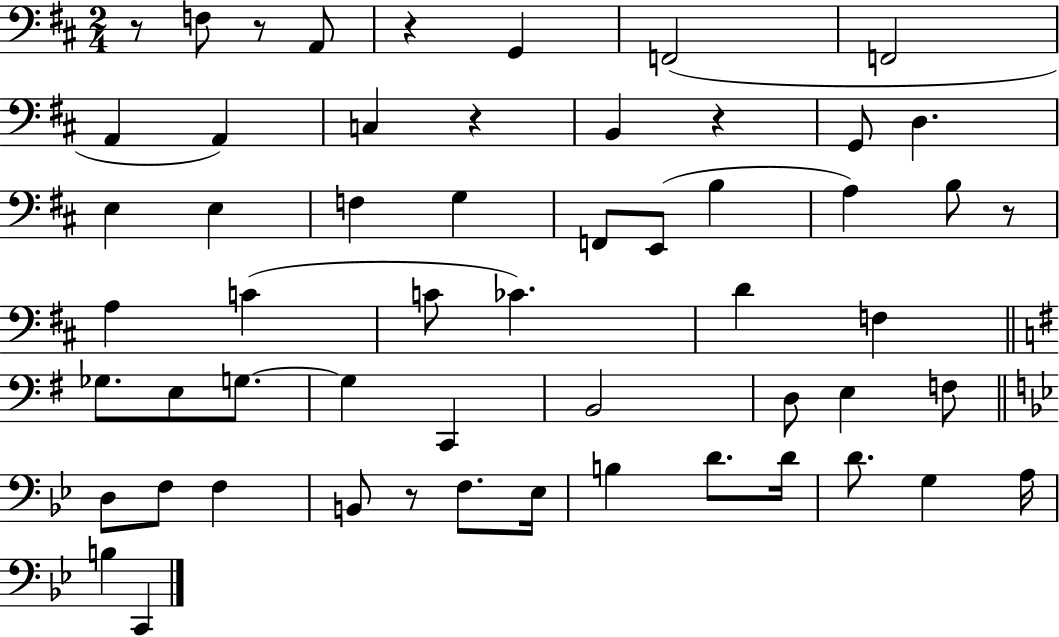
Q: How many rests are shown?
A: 7